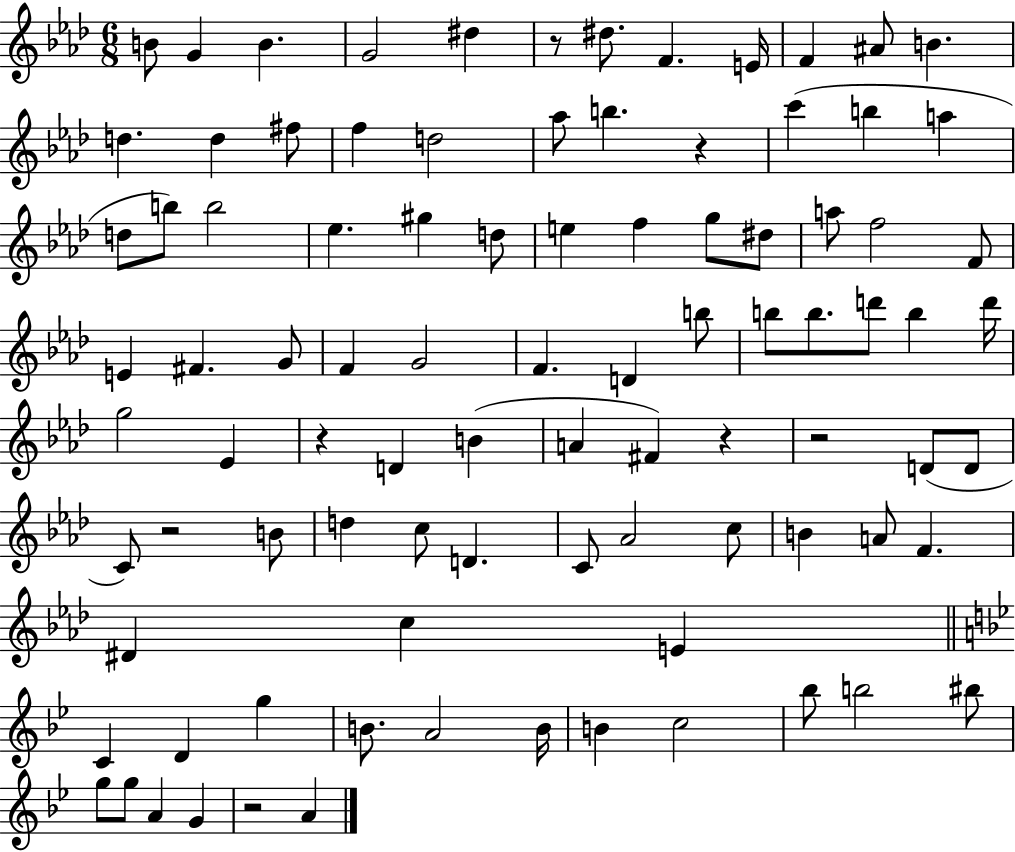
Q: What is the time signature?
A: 6/8